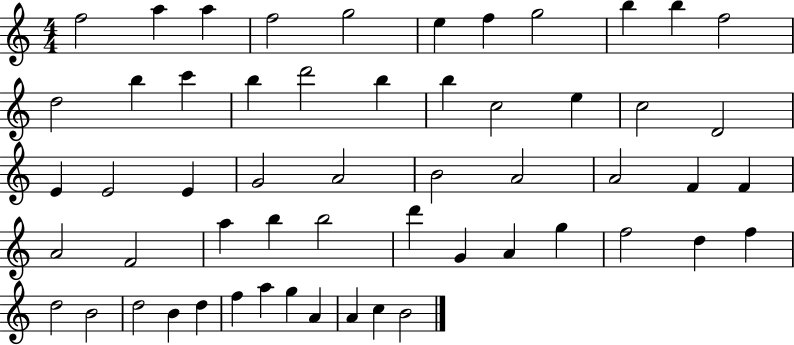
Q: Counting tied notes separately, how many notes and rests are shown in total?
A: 56